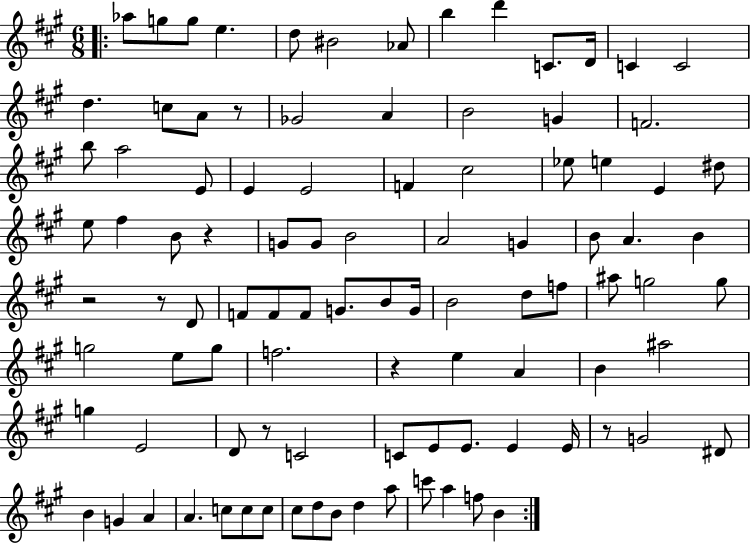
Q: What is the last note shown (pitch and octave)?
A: B4